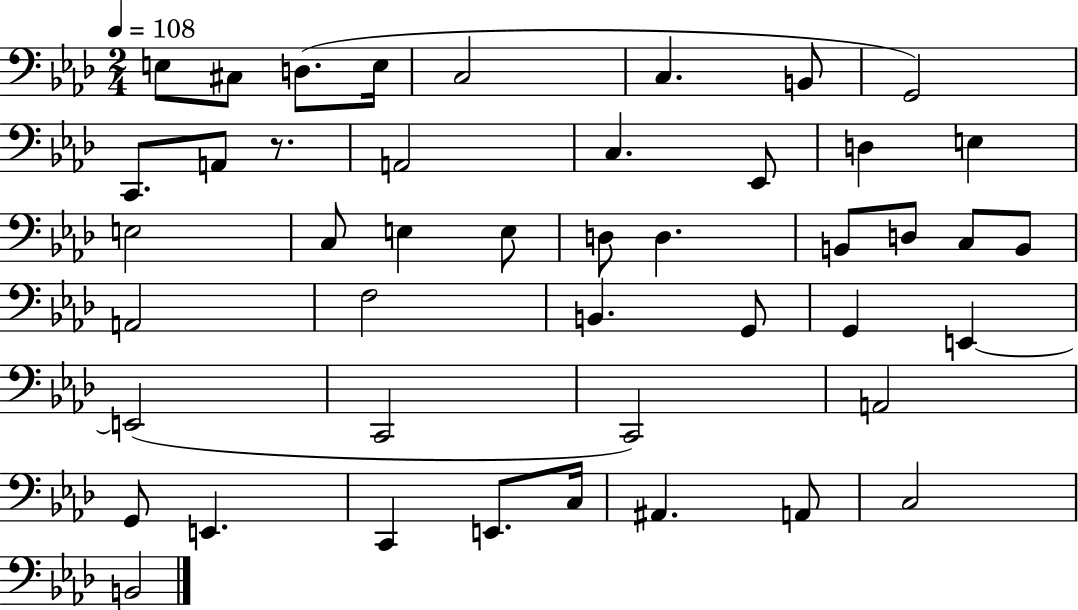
{
  \clef bass
  \numericTimeSignature
  \time 2/4
  \key aes \major
  \tempo 4 = 108
  e8 cis8 d8.( e16 | c2 | c4. b,8 | g,2) | \break c,8. a,8 r8. | a,2 | c4. ees,8 | d4 e4 | \break e2 | c8 e4 e8 | d8 d4. | b,8 d8 c8 b,8 | \break a,2 | f2 | b,4. g,8 | g,4 e,4~ | \break e,2( | c,2 | c,2) | a,2 | \break g,8 e,4. | c,4 e,8. c16 | ais,4. a,8 | c2 | \break b,2 | \bar "|."
}